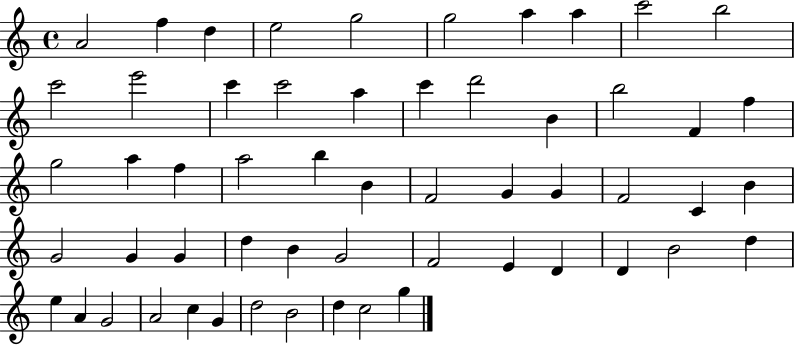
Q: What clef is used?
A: treble